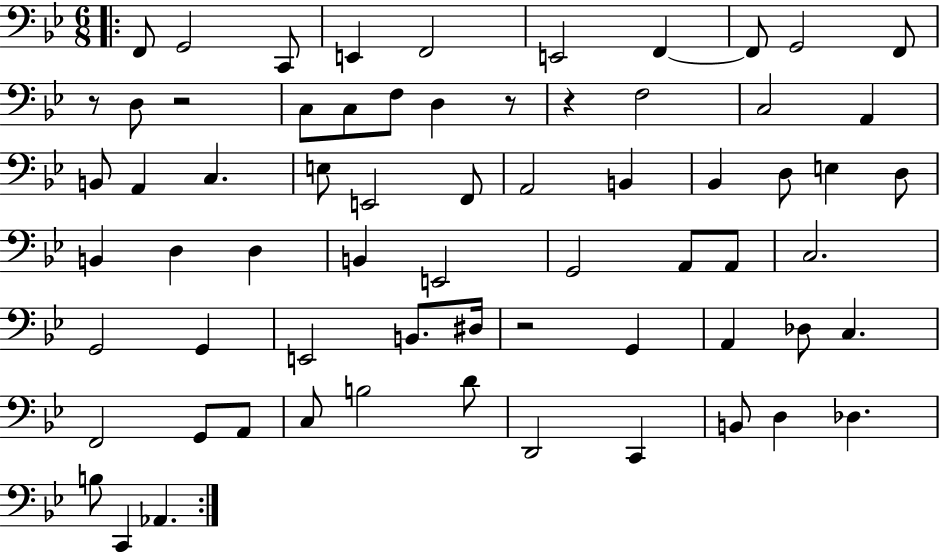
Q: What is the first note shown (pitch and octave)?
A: F2